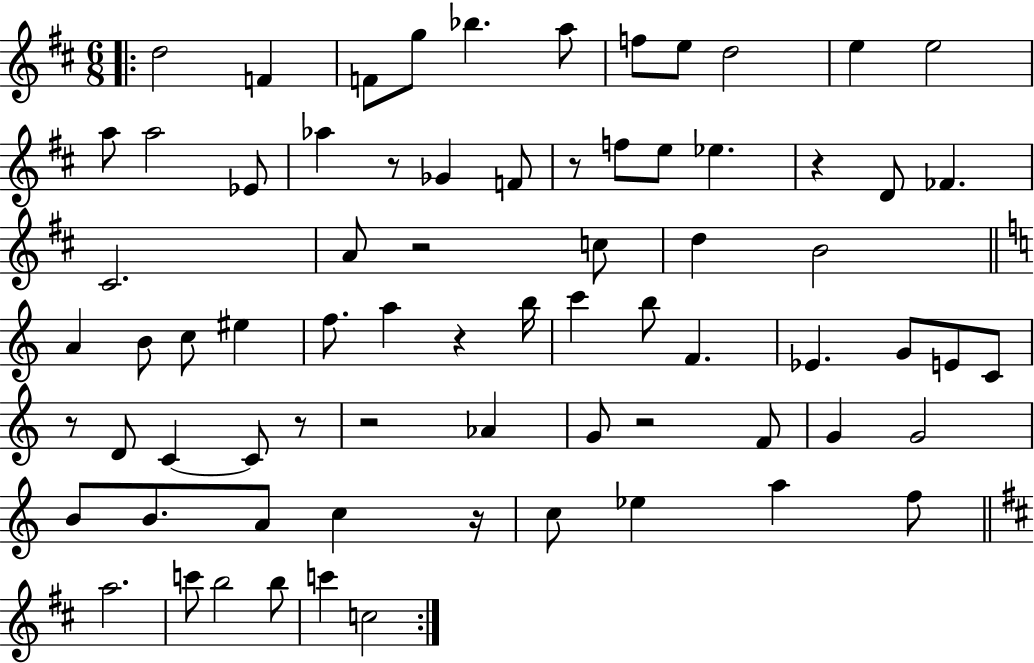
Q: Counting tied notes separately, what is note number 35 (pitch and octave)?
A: C6